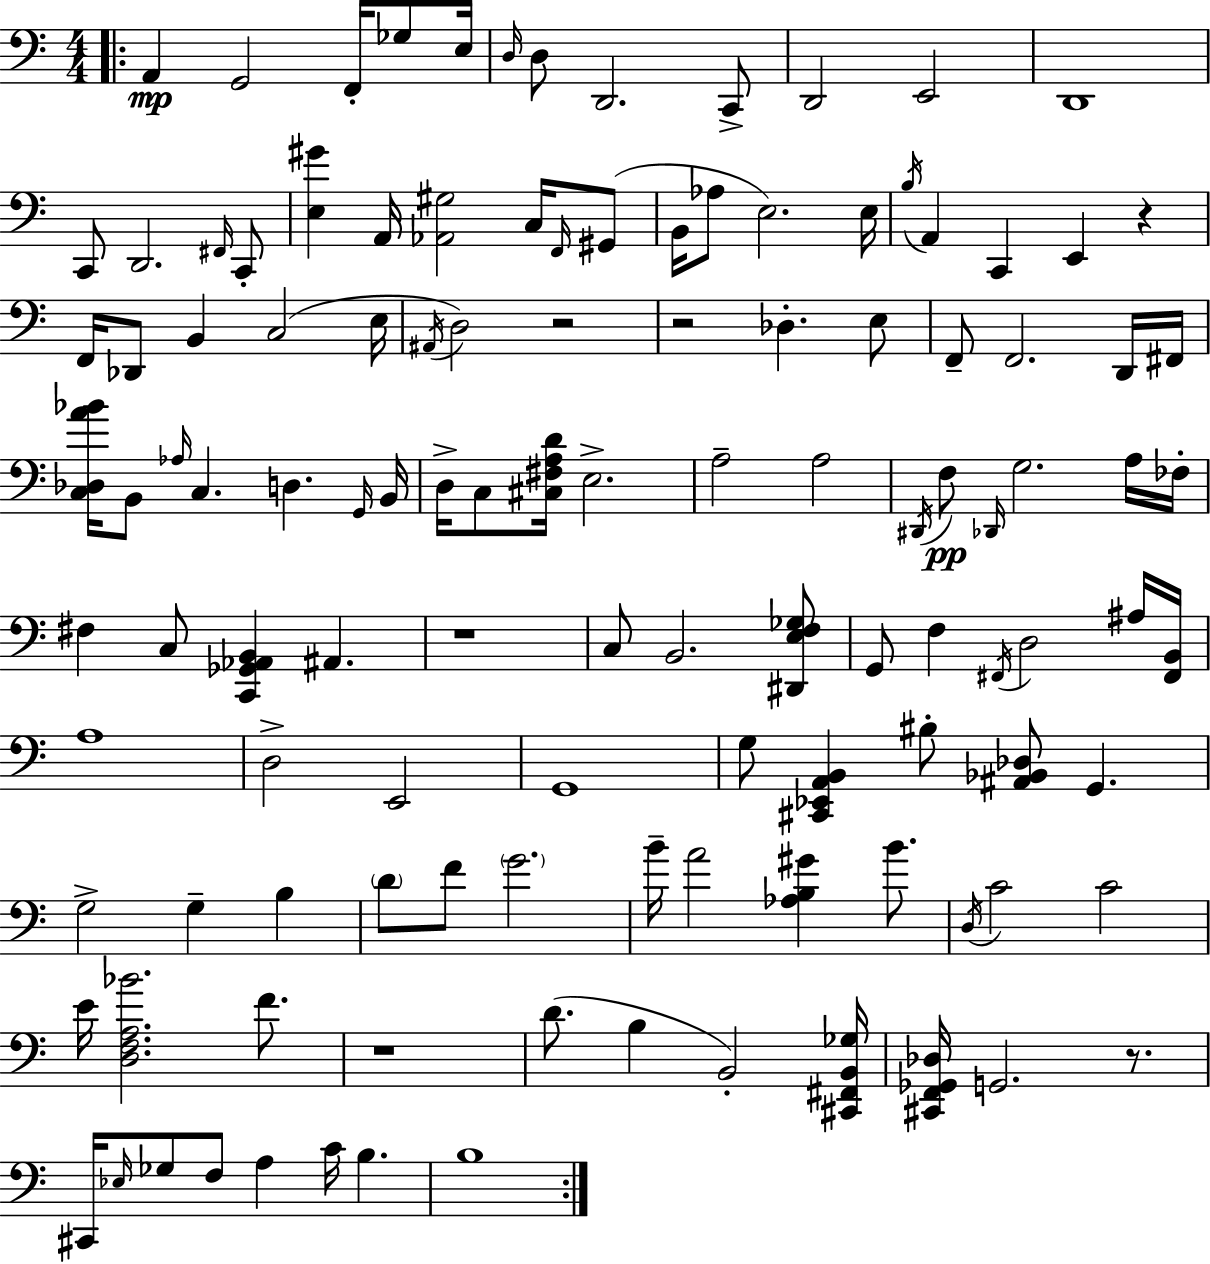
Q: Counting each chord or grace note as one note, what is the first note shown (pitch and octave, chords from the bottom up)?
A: A2